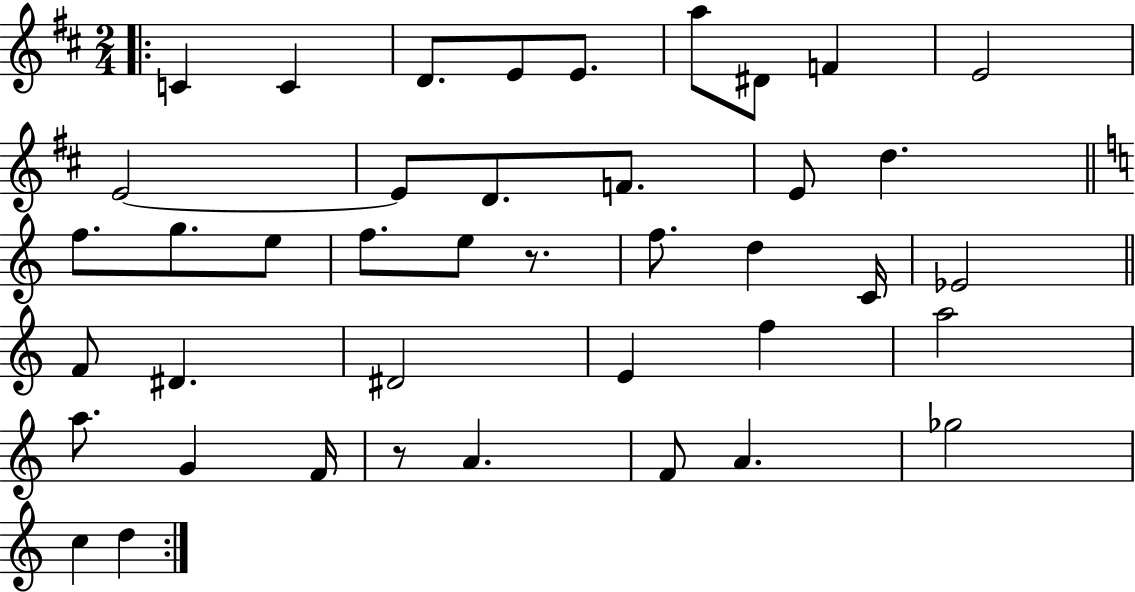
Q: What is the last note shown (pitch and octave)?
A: D5